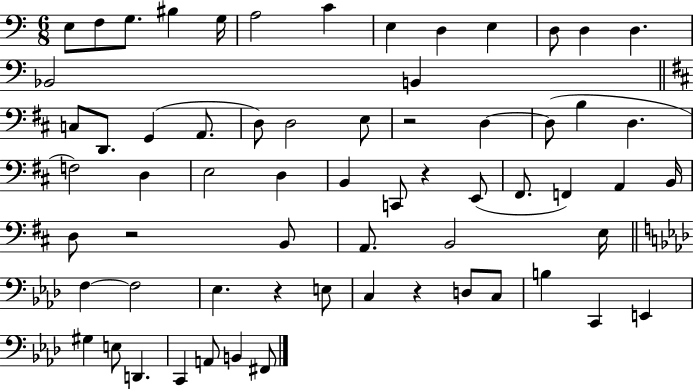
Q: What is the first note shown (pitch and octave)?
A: E3